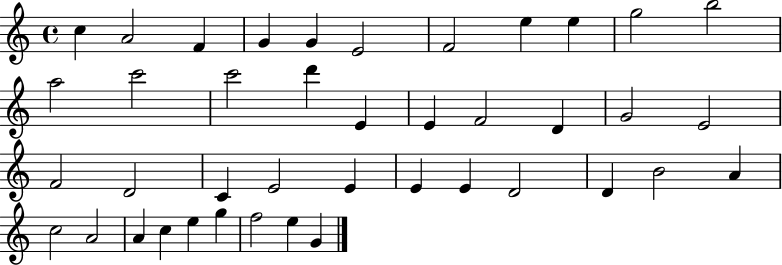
C5/q A4/h F4/q G4/q G4/q E4/h F4/h E5/q E5/q G5/h B5/h A5/h C6/h C6/h D6/q E4/q E4/q F4/h D4/q G4/h E4/h F4/h D4/h C4/q E4/h E4/q E4/q E4/q D4/h D4/q B4/h A4/q C5/h A4/h A4/q C5/q E5/q G5/q F5/h E5/q G4/q